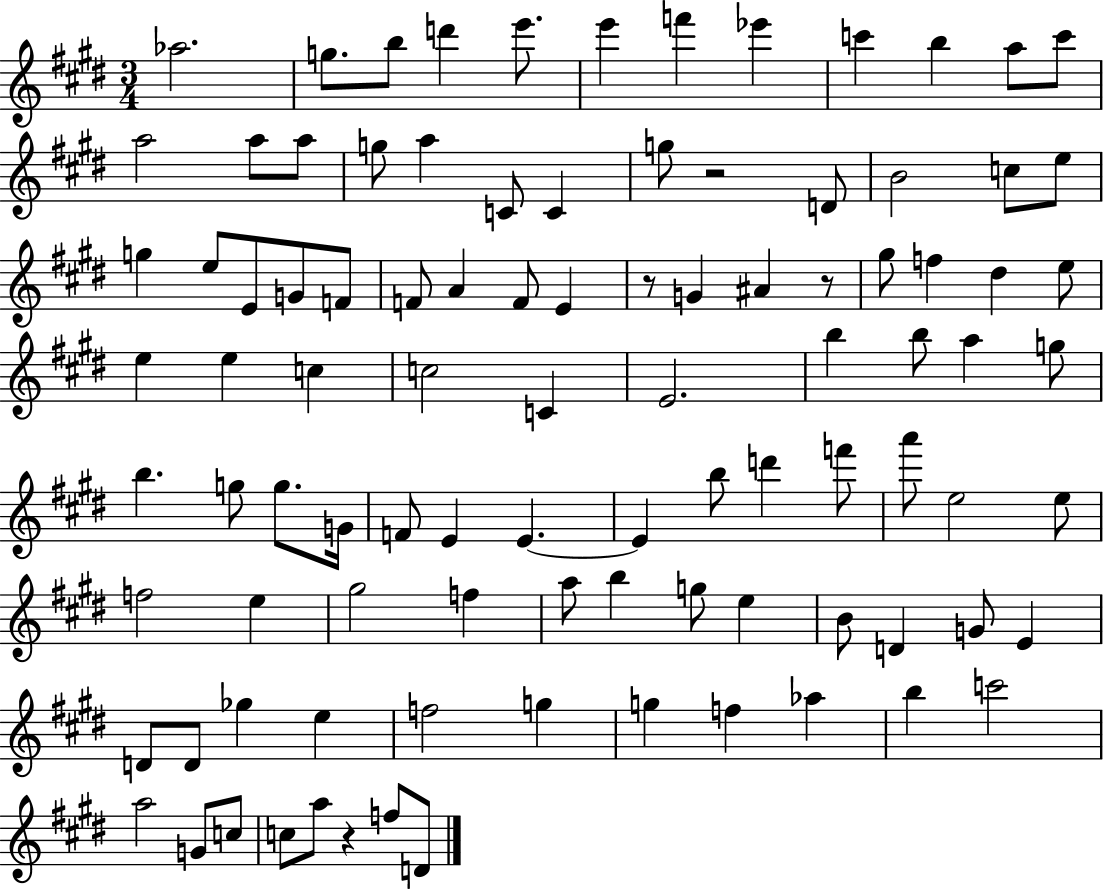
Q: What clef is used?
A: treble